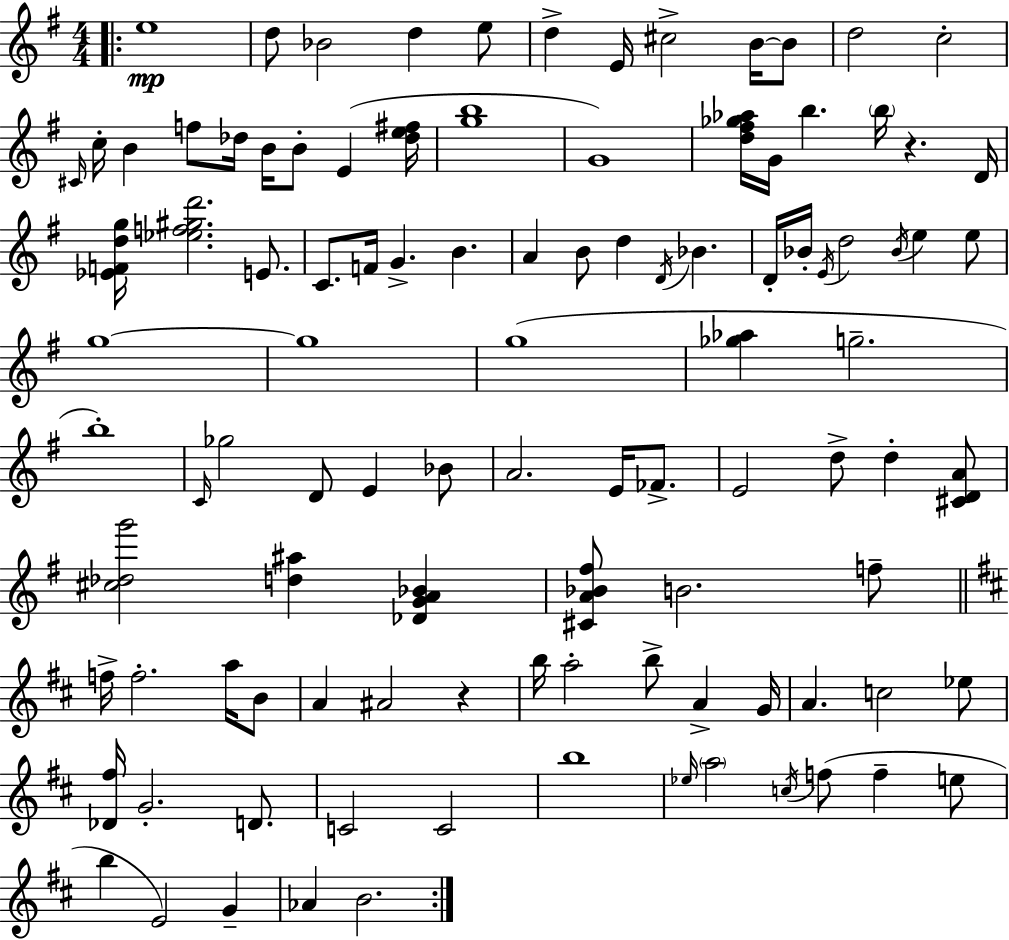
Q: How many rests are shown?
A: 2